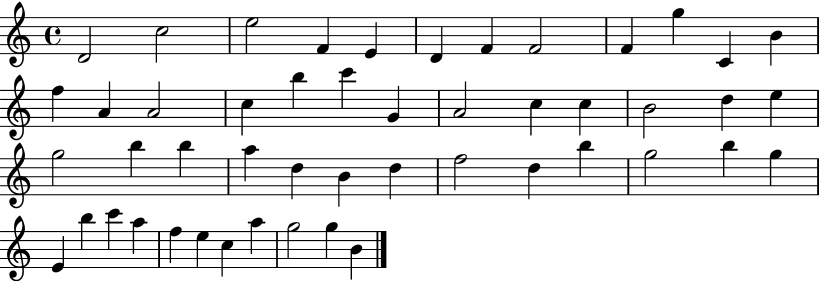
X:1
T:
M:C
L:1/8
K:C
D4 c4 | e4 F2 E2 | D2 F2 F4 | F2 g2 C2 B2 |
f2 A2 A4 | c2 b2 c'2 G2 | A4 c2 c2 | B4 d2 e2 |
g4 b2 b2 | a2 d2 B2 d2 | f4 d2 b2 | g4 b2 g2 |
E2 b2 c'2 a2 | f2 e2 c2 a2 | g4 g2 B2 |]